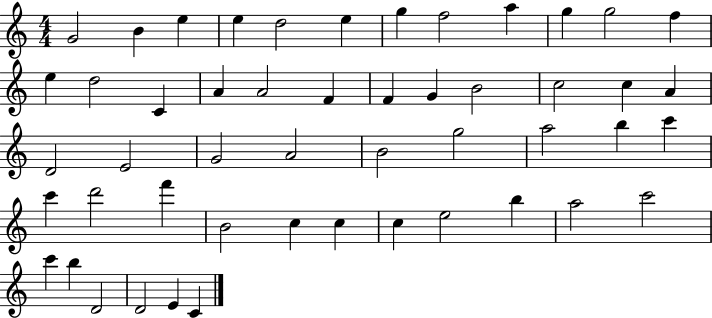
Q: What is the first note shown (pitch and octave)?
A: G4